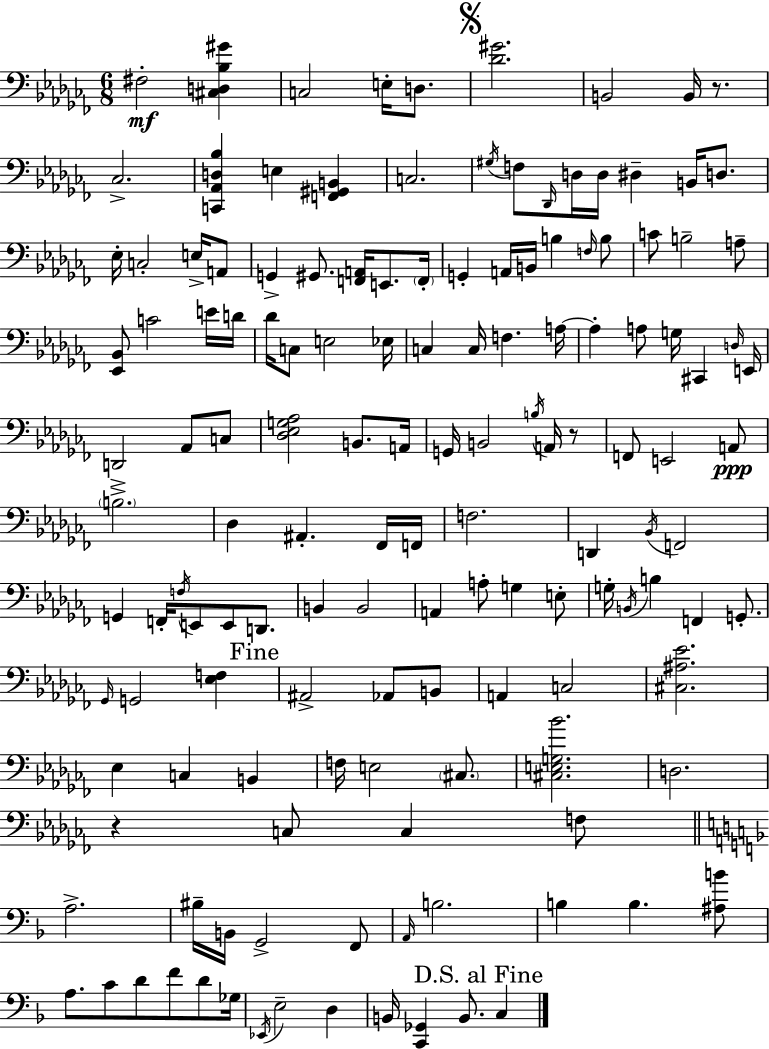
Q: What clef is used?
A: bass